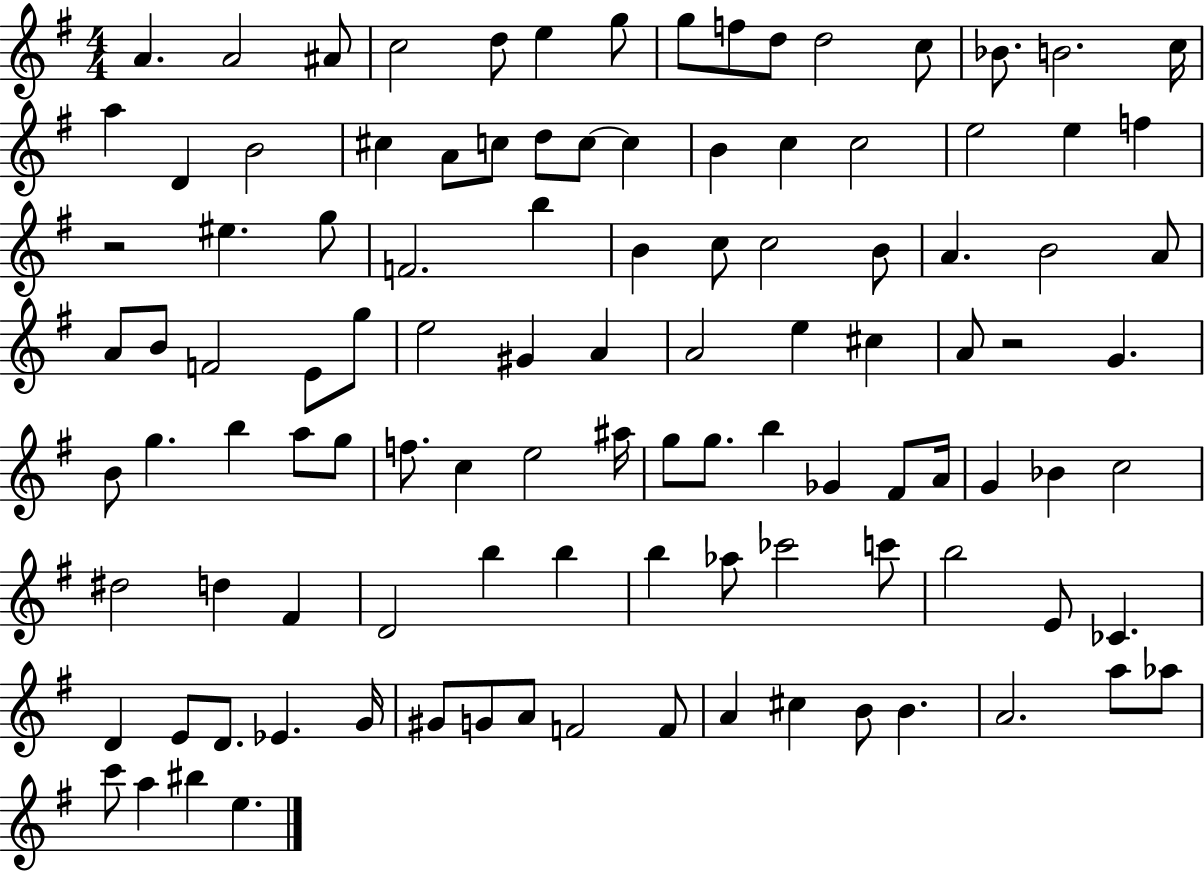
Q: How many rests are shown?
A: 2